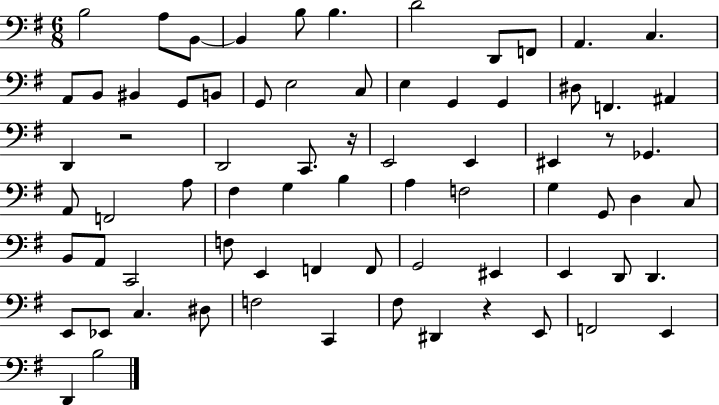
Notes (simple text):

B3/h A3/e B2/e B2/q B3/e B3/q. D4/h D2/e F2/e A2/q. C3/q. A2/e B2/e B#2/q G2/e B2/e G2/e E3/h C3/e E3/q G2/q G2/q D#3/e F2/q. A#2/q D2/q R/h D2/h C2/e. R/s E2/h E2/q E#2/q R/e Gb2/q. A2/e F2/h A3/e F#3/q G3/q B3/q A3/q F3/h G3/q G2/e D3/q C3/e B2/e A2/e C2/h F3/e E2/q F2/q F2/e G2/h E#2/q E2/q D2/e D2/q. E2/e Eb2/e C3/q. D#3/e F3/h C2/q F#3/e D#2/q R/q E2/e F2/h E2/q D2/q B3/h